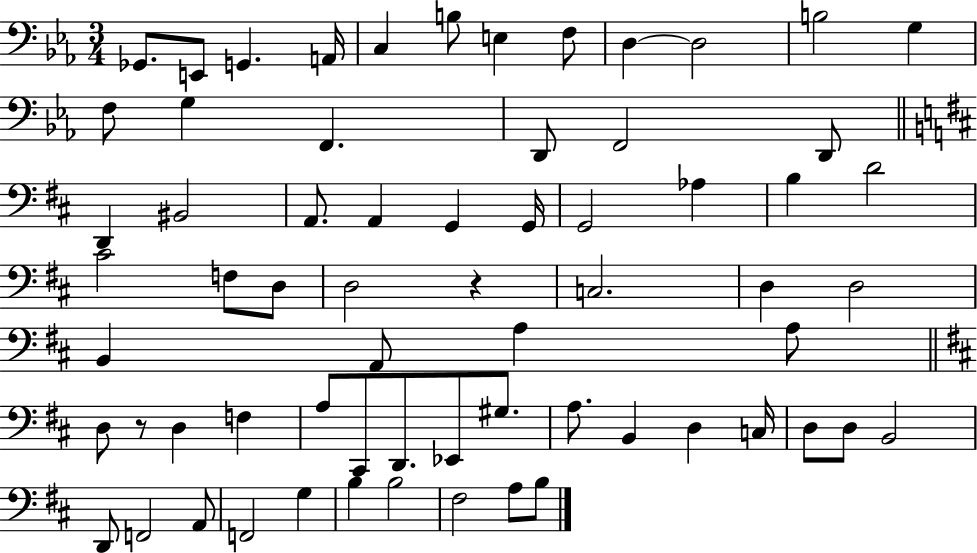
Gb2/e. E2/e G2/q. A2/s C3/q B3/e E3/q F3/e D3/q D3/h B3/h G3/q F3/e G3/q F2/q. D2/e F2/h D2/e D2/q B#2/h A2/e. A2/q G2/q G2/s G2/h Ab3/q B3/q D4/h C#4/h F3/e D3/e D3/h R/q C3/h. D3/q D3/h B2/q A2/e A3/q A3/e D3/e R/e D3/q F3/q A3/e C#2/e D2/e. Eb2/e G#3/e. A3/e. B2/q D3/q C3/s D3/e D3/e B2/h D2/e F2/h A2/e F2/h G3/q B3/q B3/h F#3/h A3/e B3/e